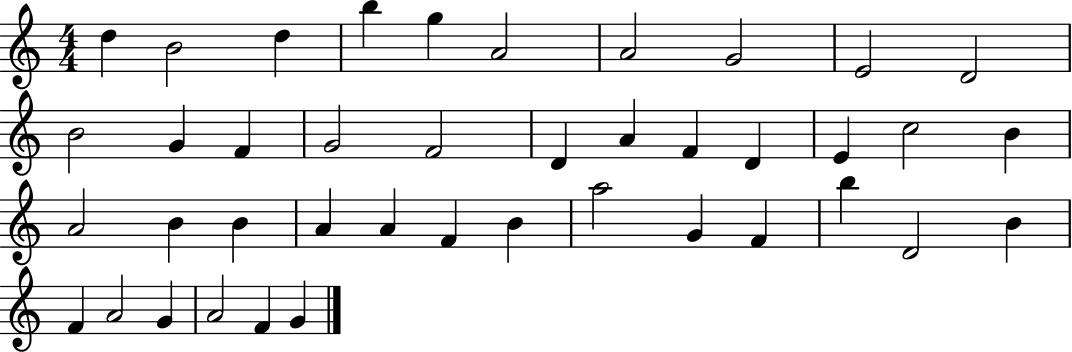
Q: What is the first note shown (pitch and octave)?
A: D5